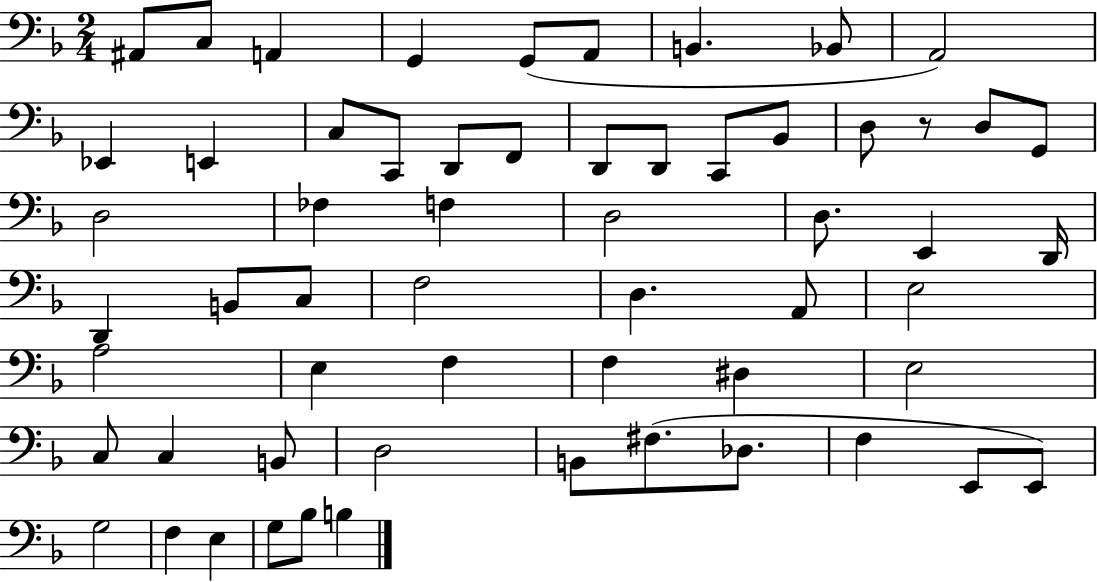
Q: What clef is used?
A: bass